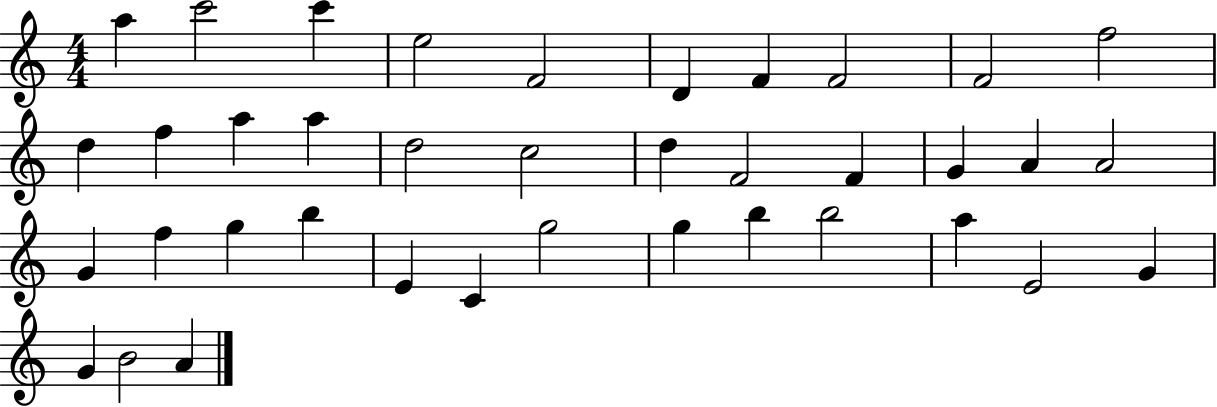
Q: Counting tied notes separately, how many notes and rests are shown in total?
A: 38